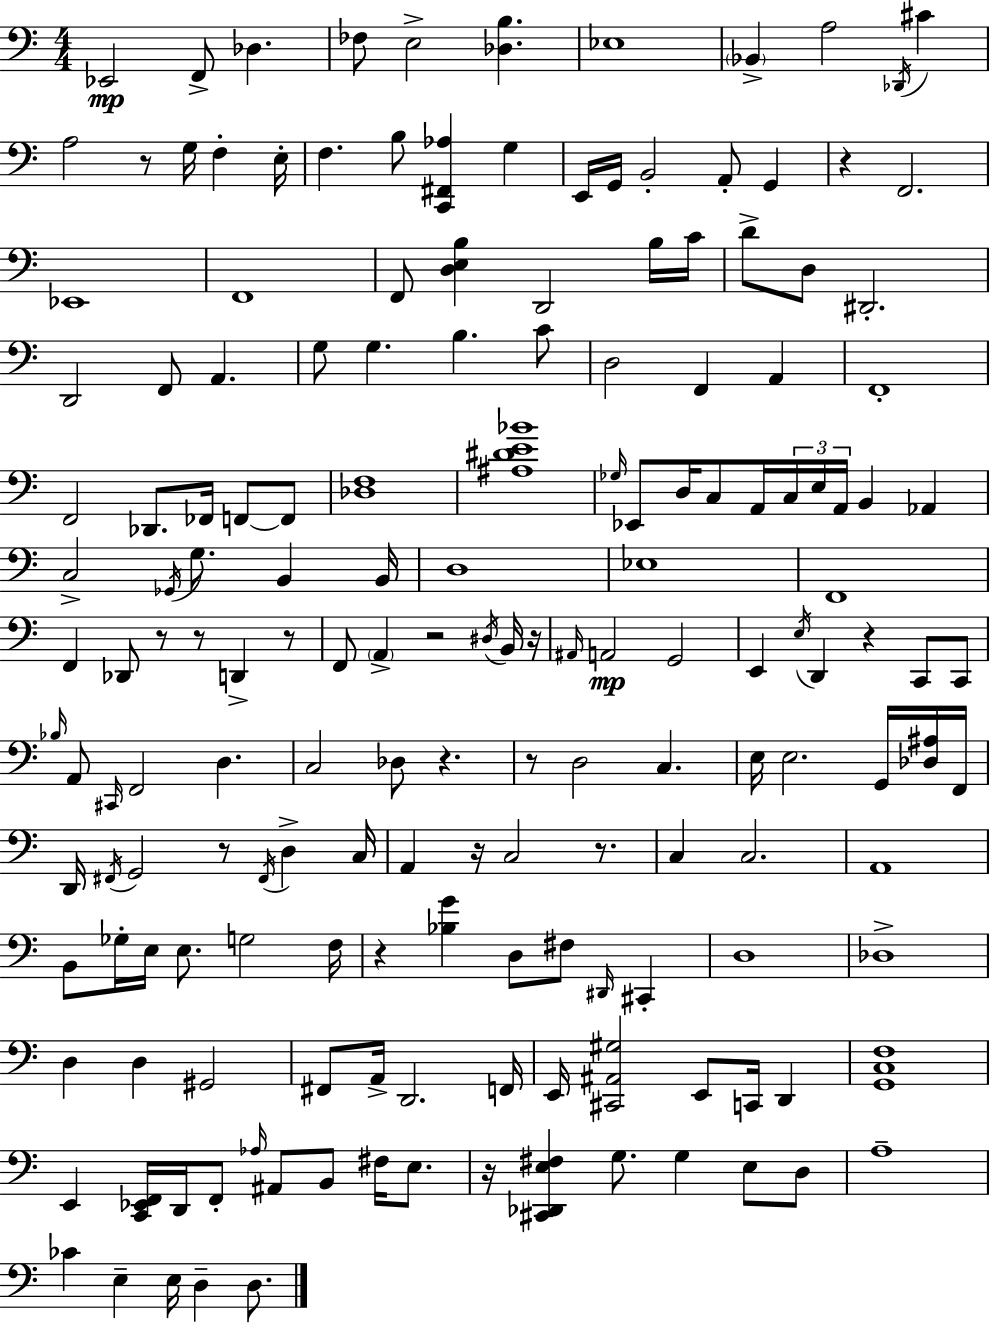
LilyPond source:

{
  \clef bass
  \numericTimeSignature
  \time 4/4
  \key c \major
  ees,2\mp f,8-> des4. | fes8 e2-> <des b>4. | ees1 | \parenthesize bes,4-> a2 \acciaccatura { des,16 } cis'4 | \break a2 r8 g16 f4-. e16-. | f4. b8 <c, fis, aes>4 g4 | e,16 g,16 b,2-. a,8-. g,4 | r4 f,2. | \break ees,1 | f,1 | f,8 <d e b>4 d,2 b16 c'16 | d'8-> d8 dis,2.-. | \break d,2 f,8 a,4. | g8 g4. b4. c'8 | d2 f,4 a,4 | f,1-. | \break f,2 des,8. fes,16 f,8~ f,8 | <des f>1 | <ais dis' e' bes'>1 | \grace { ges16 } ees,8 d16 c8 a,16 \tuplet 3/2 { c16 e16 a,16 } b,4 aes,4 | \break c2-> \acciaccatura { ges,16 } g8. b,4 b,16 | d1 | ees1 | f,1 | \break f,4 des,8 r8 r8 d,4-> r8 | f,8 \parenthesize a,4-> r2 \acciaccatura { dis16 } b,16 r16 | \grace { ais,16 } a,2\mp g,2 | e,4 \acciaccatura { e16 } d,4 r4 c,8 c,8 | \break \grace { bes16 } a,8 \grace { cis,16 } f,2 d4. | c2 des8 r4. | r8 d2 c4. | e16 e2. g,16 <des ais>16 f,16 | \break d,16 \acciaccatura { fis,16 } g,2 r8 \acciaccatura { fis,16 } d4-> c16 | a,4 r16 c2 r8. | c4 c2. | a,1 | \break b,8 ges16-. e16 e8. g2 f16 | r4 <bes g'>4 d8 fis8 \grace { dis,16 } cis,4-. | d1 | des1-> | \break d4 d4 gis,2 | fis,8 a,16-> d,2. f,16 | e,16 <cis, ais, gis>2 e,8 c,16 d,4 | <g, c f>1 | \break e,4 <c, ees, f,>16 d,16 f,8-. \grace { aes16 } ais,8 b,8 fis16 e8. | r16 <cis, des, e fis>4 g8. g4 e8 d8 | a1-- | ces'4 e4-- e16 d4-- d8. | \break \bar "|."
}